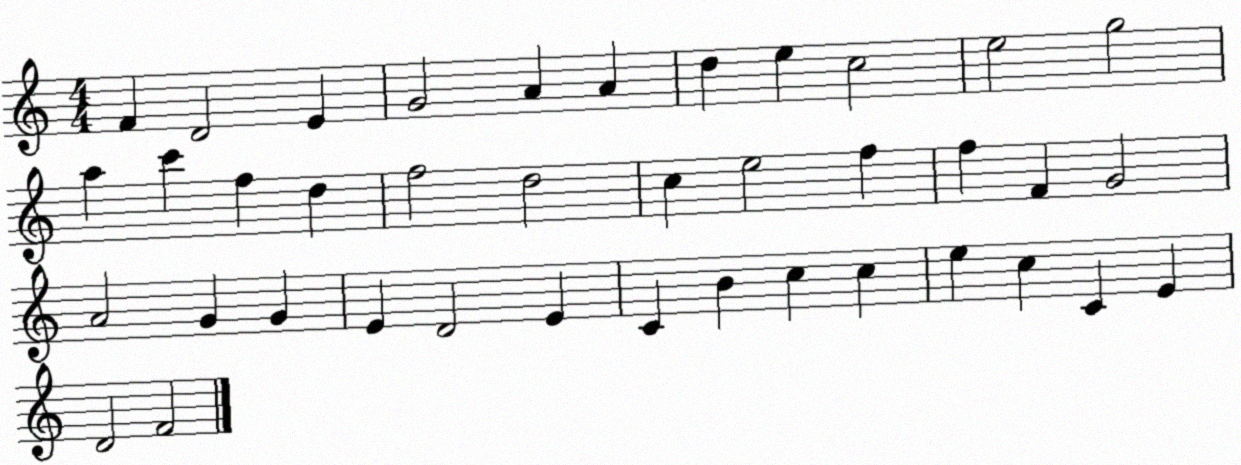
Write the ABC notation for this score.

X:1
T:
M:4/4
L:1/8
K:C
F2 D4 E2 | G4 A2 A2 | d2 e2 c4 | e4 g4 |
a2 c'2 f2 d2 | f4 d4 | c2 e4 f2 | f2 F2 G4 |
A4 G2 G2 | E2 D4 E2 | C2 B2 c2 c2 | e2 c2 C2 E2 |
D4 F4 |]